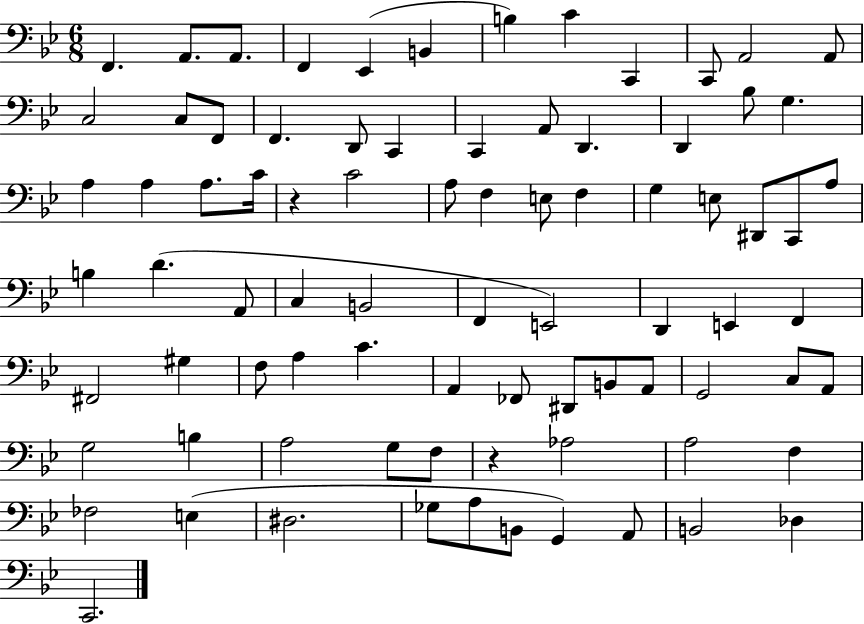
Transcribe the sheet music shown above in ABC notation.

X:1
T:
M:6/8
L:1/8
K:Bb clef=bass
F,,3 A,,3/2 A,,3/2 | F,,2 (E,,2 =B,,2 | =B,2) C2 C,,2 | C,, A,,4 A,, |
C,4 C, F,, | F,,3 D,, C,,2 | C,,2 A,, D,,3 | D,,2 B, G,3 |
A,2 A,2 A,3/2 C/2 | z2 C4 | A, F,2 =E, F,2 | G,2 =E, ^D,, C,, A, |
=B,2 (D3 A,, | C,2 =B,,4 | F,,2 =E,,4) | D,,2 =E,,2 F,,2 |
^F,,4 ^G,2 | F, A,2 C3 | A,,2 _F,, ^D,, =B,, A,, | G,,4 C, A,, |
G,4 =B,2 | A,4 G, F, | z2 _A,4 | A,4 F,2 |
_F,4 (=E,2 | ^D,6 | _G, A, =B,, =G,,2) A,, | =B,,4 _D,2 |
C,,6 |]